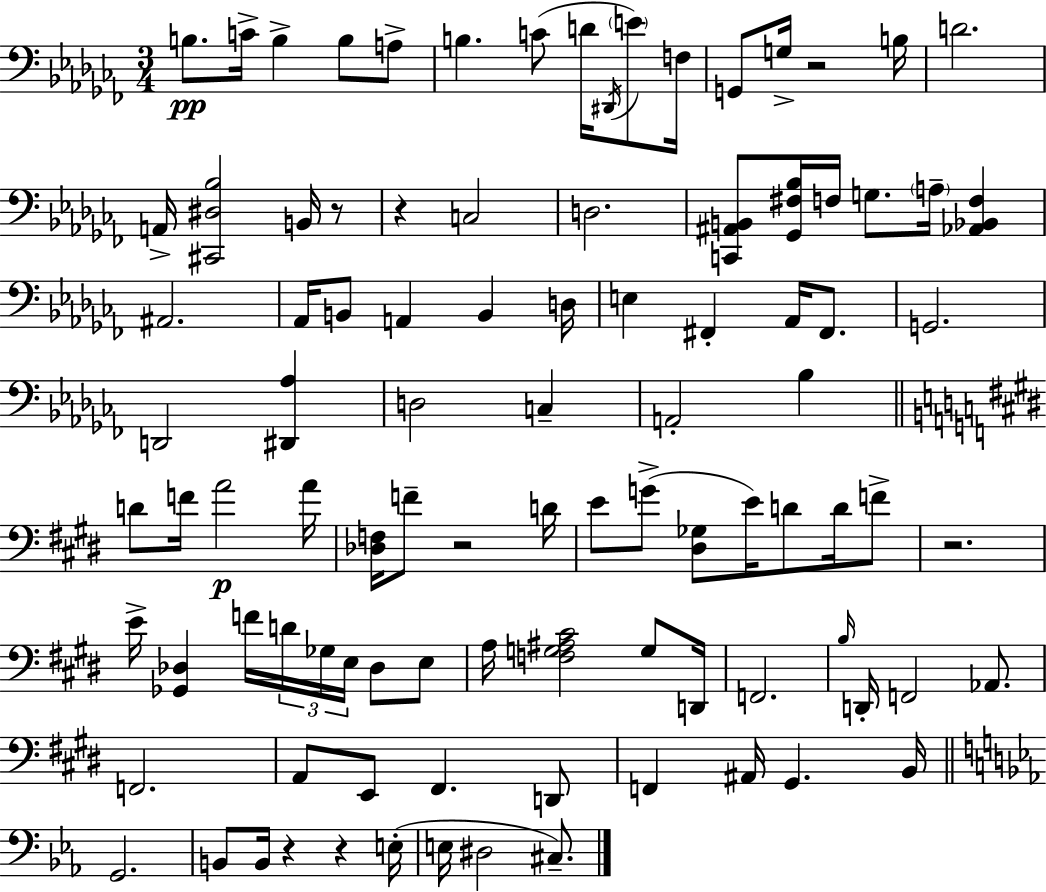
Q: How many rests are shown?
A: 7